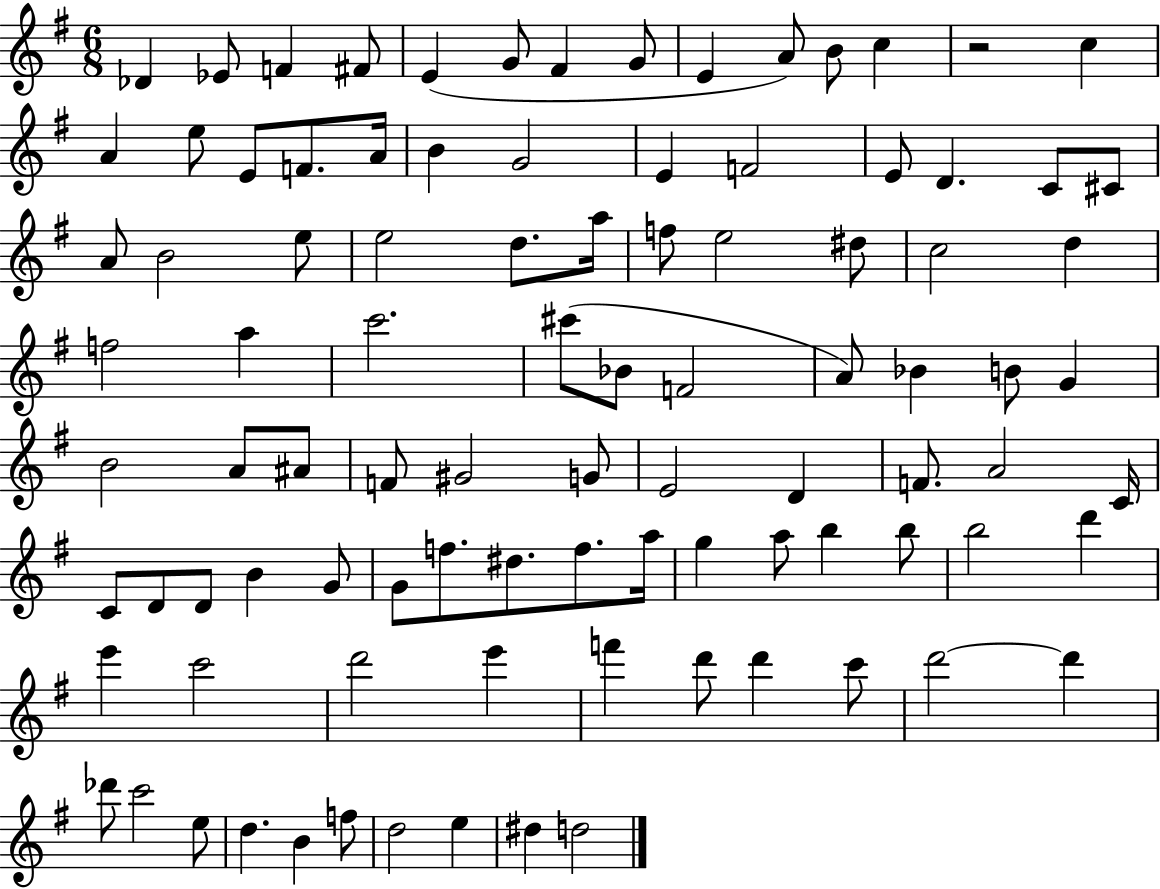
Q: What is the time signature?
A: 6/8